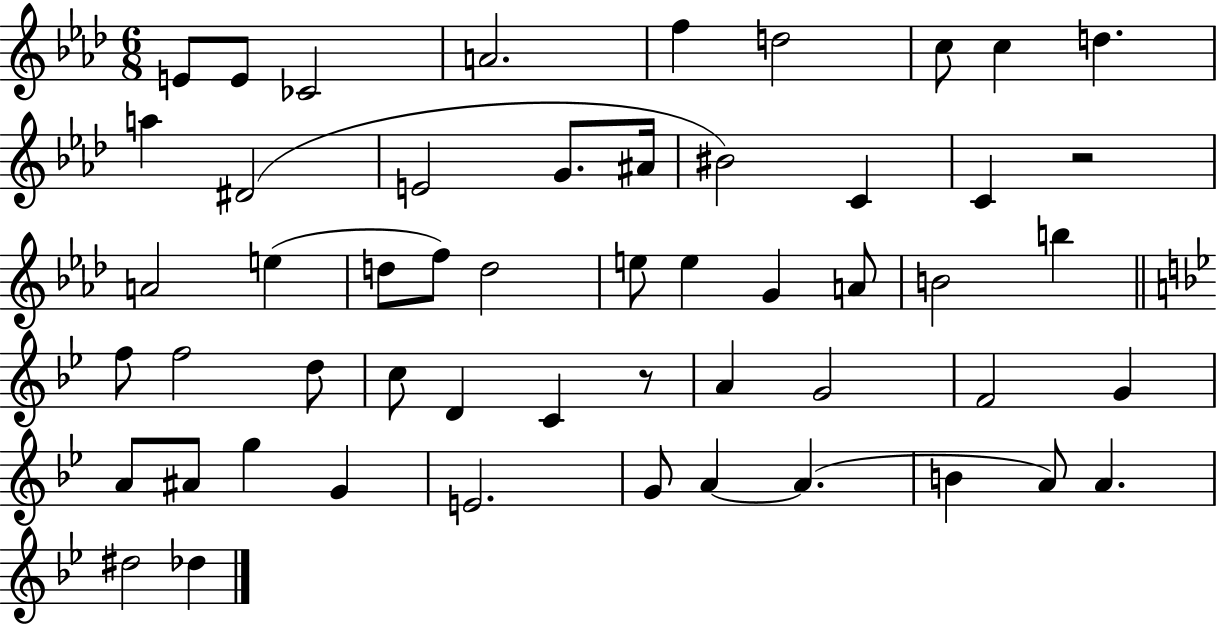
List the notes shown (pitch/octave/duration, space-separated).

E4/e E4/e Cb4/h A4/h. F5/q D5/h C5/e C5/q D5/q. A5/q D#4/h E4/h G4/e. A#4/s B#4/h C4/q C4/q R/h A4/h E5/q D5/e F5/e D5/h E5/e E5/q G4/q A4/e B4/h B5/q F5/e F5/h D5/e C5/e D4/q C4/q R/e A4/q G4/h F4/h G4/q A4/e A#4/e G5/q G4/q E4/h. G4/e A4/q A4/q. B4/q A4/e A4/q. D#5/h Db5/q